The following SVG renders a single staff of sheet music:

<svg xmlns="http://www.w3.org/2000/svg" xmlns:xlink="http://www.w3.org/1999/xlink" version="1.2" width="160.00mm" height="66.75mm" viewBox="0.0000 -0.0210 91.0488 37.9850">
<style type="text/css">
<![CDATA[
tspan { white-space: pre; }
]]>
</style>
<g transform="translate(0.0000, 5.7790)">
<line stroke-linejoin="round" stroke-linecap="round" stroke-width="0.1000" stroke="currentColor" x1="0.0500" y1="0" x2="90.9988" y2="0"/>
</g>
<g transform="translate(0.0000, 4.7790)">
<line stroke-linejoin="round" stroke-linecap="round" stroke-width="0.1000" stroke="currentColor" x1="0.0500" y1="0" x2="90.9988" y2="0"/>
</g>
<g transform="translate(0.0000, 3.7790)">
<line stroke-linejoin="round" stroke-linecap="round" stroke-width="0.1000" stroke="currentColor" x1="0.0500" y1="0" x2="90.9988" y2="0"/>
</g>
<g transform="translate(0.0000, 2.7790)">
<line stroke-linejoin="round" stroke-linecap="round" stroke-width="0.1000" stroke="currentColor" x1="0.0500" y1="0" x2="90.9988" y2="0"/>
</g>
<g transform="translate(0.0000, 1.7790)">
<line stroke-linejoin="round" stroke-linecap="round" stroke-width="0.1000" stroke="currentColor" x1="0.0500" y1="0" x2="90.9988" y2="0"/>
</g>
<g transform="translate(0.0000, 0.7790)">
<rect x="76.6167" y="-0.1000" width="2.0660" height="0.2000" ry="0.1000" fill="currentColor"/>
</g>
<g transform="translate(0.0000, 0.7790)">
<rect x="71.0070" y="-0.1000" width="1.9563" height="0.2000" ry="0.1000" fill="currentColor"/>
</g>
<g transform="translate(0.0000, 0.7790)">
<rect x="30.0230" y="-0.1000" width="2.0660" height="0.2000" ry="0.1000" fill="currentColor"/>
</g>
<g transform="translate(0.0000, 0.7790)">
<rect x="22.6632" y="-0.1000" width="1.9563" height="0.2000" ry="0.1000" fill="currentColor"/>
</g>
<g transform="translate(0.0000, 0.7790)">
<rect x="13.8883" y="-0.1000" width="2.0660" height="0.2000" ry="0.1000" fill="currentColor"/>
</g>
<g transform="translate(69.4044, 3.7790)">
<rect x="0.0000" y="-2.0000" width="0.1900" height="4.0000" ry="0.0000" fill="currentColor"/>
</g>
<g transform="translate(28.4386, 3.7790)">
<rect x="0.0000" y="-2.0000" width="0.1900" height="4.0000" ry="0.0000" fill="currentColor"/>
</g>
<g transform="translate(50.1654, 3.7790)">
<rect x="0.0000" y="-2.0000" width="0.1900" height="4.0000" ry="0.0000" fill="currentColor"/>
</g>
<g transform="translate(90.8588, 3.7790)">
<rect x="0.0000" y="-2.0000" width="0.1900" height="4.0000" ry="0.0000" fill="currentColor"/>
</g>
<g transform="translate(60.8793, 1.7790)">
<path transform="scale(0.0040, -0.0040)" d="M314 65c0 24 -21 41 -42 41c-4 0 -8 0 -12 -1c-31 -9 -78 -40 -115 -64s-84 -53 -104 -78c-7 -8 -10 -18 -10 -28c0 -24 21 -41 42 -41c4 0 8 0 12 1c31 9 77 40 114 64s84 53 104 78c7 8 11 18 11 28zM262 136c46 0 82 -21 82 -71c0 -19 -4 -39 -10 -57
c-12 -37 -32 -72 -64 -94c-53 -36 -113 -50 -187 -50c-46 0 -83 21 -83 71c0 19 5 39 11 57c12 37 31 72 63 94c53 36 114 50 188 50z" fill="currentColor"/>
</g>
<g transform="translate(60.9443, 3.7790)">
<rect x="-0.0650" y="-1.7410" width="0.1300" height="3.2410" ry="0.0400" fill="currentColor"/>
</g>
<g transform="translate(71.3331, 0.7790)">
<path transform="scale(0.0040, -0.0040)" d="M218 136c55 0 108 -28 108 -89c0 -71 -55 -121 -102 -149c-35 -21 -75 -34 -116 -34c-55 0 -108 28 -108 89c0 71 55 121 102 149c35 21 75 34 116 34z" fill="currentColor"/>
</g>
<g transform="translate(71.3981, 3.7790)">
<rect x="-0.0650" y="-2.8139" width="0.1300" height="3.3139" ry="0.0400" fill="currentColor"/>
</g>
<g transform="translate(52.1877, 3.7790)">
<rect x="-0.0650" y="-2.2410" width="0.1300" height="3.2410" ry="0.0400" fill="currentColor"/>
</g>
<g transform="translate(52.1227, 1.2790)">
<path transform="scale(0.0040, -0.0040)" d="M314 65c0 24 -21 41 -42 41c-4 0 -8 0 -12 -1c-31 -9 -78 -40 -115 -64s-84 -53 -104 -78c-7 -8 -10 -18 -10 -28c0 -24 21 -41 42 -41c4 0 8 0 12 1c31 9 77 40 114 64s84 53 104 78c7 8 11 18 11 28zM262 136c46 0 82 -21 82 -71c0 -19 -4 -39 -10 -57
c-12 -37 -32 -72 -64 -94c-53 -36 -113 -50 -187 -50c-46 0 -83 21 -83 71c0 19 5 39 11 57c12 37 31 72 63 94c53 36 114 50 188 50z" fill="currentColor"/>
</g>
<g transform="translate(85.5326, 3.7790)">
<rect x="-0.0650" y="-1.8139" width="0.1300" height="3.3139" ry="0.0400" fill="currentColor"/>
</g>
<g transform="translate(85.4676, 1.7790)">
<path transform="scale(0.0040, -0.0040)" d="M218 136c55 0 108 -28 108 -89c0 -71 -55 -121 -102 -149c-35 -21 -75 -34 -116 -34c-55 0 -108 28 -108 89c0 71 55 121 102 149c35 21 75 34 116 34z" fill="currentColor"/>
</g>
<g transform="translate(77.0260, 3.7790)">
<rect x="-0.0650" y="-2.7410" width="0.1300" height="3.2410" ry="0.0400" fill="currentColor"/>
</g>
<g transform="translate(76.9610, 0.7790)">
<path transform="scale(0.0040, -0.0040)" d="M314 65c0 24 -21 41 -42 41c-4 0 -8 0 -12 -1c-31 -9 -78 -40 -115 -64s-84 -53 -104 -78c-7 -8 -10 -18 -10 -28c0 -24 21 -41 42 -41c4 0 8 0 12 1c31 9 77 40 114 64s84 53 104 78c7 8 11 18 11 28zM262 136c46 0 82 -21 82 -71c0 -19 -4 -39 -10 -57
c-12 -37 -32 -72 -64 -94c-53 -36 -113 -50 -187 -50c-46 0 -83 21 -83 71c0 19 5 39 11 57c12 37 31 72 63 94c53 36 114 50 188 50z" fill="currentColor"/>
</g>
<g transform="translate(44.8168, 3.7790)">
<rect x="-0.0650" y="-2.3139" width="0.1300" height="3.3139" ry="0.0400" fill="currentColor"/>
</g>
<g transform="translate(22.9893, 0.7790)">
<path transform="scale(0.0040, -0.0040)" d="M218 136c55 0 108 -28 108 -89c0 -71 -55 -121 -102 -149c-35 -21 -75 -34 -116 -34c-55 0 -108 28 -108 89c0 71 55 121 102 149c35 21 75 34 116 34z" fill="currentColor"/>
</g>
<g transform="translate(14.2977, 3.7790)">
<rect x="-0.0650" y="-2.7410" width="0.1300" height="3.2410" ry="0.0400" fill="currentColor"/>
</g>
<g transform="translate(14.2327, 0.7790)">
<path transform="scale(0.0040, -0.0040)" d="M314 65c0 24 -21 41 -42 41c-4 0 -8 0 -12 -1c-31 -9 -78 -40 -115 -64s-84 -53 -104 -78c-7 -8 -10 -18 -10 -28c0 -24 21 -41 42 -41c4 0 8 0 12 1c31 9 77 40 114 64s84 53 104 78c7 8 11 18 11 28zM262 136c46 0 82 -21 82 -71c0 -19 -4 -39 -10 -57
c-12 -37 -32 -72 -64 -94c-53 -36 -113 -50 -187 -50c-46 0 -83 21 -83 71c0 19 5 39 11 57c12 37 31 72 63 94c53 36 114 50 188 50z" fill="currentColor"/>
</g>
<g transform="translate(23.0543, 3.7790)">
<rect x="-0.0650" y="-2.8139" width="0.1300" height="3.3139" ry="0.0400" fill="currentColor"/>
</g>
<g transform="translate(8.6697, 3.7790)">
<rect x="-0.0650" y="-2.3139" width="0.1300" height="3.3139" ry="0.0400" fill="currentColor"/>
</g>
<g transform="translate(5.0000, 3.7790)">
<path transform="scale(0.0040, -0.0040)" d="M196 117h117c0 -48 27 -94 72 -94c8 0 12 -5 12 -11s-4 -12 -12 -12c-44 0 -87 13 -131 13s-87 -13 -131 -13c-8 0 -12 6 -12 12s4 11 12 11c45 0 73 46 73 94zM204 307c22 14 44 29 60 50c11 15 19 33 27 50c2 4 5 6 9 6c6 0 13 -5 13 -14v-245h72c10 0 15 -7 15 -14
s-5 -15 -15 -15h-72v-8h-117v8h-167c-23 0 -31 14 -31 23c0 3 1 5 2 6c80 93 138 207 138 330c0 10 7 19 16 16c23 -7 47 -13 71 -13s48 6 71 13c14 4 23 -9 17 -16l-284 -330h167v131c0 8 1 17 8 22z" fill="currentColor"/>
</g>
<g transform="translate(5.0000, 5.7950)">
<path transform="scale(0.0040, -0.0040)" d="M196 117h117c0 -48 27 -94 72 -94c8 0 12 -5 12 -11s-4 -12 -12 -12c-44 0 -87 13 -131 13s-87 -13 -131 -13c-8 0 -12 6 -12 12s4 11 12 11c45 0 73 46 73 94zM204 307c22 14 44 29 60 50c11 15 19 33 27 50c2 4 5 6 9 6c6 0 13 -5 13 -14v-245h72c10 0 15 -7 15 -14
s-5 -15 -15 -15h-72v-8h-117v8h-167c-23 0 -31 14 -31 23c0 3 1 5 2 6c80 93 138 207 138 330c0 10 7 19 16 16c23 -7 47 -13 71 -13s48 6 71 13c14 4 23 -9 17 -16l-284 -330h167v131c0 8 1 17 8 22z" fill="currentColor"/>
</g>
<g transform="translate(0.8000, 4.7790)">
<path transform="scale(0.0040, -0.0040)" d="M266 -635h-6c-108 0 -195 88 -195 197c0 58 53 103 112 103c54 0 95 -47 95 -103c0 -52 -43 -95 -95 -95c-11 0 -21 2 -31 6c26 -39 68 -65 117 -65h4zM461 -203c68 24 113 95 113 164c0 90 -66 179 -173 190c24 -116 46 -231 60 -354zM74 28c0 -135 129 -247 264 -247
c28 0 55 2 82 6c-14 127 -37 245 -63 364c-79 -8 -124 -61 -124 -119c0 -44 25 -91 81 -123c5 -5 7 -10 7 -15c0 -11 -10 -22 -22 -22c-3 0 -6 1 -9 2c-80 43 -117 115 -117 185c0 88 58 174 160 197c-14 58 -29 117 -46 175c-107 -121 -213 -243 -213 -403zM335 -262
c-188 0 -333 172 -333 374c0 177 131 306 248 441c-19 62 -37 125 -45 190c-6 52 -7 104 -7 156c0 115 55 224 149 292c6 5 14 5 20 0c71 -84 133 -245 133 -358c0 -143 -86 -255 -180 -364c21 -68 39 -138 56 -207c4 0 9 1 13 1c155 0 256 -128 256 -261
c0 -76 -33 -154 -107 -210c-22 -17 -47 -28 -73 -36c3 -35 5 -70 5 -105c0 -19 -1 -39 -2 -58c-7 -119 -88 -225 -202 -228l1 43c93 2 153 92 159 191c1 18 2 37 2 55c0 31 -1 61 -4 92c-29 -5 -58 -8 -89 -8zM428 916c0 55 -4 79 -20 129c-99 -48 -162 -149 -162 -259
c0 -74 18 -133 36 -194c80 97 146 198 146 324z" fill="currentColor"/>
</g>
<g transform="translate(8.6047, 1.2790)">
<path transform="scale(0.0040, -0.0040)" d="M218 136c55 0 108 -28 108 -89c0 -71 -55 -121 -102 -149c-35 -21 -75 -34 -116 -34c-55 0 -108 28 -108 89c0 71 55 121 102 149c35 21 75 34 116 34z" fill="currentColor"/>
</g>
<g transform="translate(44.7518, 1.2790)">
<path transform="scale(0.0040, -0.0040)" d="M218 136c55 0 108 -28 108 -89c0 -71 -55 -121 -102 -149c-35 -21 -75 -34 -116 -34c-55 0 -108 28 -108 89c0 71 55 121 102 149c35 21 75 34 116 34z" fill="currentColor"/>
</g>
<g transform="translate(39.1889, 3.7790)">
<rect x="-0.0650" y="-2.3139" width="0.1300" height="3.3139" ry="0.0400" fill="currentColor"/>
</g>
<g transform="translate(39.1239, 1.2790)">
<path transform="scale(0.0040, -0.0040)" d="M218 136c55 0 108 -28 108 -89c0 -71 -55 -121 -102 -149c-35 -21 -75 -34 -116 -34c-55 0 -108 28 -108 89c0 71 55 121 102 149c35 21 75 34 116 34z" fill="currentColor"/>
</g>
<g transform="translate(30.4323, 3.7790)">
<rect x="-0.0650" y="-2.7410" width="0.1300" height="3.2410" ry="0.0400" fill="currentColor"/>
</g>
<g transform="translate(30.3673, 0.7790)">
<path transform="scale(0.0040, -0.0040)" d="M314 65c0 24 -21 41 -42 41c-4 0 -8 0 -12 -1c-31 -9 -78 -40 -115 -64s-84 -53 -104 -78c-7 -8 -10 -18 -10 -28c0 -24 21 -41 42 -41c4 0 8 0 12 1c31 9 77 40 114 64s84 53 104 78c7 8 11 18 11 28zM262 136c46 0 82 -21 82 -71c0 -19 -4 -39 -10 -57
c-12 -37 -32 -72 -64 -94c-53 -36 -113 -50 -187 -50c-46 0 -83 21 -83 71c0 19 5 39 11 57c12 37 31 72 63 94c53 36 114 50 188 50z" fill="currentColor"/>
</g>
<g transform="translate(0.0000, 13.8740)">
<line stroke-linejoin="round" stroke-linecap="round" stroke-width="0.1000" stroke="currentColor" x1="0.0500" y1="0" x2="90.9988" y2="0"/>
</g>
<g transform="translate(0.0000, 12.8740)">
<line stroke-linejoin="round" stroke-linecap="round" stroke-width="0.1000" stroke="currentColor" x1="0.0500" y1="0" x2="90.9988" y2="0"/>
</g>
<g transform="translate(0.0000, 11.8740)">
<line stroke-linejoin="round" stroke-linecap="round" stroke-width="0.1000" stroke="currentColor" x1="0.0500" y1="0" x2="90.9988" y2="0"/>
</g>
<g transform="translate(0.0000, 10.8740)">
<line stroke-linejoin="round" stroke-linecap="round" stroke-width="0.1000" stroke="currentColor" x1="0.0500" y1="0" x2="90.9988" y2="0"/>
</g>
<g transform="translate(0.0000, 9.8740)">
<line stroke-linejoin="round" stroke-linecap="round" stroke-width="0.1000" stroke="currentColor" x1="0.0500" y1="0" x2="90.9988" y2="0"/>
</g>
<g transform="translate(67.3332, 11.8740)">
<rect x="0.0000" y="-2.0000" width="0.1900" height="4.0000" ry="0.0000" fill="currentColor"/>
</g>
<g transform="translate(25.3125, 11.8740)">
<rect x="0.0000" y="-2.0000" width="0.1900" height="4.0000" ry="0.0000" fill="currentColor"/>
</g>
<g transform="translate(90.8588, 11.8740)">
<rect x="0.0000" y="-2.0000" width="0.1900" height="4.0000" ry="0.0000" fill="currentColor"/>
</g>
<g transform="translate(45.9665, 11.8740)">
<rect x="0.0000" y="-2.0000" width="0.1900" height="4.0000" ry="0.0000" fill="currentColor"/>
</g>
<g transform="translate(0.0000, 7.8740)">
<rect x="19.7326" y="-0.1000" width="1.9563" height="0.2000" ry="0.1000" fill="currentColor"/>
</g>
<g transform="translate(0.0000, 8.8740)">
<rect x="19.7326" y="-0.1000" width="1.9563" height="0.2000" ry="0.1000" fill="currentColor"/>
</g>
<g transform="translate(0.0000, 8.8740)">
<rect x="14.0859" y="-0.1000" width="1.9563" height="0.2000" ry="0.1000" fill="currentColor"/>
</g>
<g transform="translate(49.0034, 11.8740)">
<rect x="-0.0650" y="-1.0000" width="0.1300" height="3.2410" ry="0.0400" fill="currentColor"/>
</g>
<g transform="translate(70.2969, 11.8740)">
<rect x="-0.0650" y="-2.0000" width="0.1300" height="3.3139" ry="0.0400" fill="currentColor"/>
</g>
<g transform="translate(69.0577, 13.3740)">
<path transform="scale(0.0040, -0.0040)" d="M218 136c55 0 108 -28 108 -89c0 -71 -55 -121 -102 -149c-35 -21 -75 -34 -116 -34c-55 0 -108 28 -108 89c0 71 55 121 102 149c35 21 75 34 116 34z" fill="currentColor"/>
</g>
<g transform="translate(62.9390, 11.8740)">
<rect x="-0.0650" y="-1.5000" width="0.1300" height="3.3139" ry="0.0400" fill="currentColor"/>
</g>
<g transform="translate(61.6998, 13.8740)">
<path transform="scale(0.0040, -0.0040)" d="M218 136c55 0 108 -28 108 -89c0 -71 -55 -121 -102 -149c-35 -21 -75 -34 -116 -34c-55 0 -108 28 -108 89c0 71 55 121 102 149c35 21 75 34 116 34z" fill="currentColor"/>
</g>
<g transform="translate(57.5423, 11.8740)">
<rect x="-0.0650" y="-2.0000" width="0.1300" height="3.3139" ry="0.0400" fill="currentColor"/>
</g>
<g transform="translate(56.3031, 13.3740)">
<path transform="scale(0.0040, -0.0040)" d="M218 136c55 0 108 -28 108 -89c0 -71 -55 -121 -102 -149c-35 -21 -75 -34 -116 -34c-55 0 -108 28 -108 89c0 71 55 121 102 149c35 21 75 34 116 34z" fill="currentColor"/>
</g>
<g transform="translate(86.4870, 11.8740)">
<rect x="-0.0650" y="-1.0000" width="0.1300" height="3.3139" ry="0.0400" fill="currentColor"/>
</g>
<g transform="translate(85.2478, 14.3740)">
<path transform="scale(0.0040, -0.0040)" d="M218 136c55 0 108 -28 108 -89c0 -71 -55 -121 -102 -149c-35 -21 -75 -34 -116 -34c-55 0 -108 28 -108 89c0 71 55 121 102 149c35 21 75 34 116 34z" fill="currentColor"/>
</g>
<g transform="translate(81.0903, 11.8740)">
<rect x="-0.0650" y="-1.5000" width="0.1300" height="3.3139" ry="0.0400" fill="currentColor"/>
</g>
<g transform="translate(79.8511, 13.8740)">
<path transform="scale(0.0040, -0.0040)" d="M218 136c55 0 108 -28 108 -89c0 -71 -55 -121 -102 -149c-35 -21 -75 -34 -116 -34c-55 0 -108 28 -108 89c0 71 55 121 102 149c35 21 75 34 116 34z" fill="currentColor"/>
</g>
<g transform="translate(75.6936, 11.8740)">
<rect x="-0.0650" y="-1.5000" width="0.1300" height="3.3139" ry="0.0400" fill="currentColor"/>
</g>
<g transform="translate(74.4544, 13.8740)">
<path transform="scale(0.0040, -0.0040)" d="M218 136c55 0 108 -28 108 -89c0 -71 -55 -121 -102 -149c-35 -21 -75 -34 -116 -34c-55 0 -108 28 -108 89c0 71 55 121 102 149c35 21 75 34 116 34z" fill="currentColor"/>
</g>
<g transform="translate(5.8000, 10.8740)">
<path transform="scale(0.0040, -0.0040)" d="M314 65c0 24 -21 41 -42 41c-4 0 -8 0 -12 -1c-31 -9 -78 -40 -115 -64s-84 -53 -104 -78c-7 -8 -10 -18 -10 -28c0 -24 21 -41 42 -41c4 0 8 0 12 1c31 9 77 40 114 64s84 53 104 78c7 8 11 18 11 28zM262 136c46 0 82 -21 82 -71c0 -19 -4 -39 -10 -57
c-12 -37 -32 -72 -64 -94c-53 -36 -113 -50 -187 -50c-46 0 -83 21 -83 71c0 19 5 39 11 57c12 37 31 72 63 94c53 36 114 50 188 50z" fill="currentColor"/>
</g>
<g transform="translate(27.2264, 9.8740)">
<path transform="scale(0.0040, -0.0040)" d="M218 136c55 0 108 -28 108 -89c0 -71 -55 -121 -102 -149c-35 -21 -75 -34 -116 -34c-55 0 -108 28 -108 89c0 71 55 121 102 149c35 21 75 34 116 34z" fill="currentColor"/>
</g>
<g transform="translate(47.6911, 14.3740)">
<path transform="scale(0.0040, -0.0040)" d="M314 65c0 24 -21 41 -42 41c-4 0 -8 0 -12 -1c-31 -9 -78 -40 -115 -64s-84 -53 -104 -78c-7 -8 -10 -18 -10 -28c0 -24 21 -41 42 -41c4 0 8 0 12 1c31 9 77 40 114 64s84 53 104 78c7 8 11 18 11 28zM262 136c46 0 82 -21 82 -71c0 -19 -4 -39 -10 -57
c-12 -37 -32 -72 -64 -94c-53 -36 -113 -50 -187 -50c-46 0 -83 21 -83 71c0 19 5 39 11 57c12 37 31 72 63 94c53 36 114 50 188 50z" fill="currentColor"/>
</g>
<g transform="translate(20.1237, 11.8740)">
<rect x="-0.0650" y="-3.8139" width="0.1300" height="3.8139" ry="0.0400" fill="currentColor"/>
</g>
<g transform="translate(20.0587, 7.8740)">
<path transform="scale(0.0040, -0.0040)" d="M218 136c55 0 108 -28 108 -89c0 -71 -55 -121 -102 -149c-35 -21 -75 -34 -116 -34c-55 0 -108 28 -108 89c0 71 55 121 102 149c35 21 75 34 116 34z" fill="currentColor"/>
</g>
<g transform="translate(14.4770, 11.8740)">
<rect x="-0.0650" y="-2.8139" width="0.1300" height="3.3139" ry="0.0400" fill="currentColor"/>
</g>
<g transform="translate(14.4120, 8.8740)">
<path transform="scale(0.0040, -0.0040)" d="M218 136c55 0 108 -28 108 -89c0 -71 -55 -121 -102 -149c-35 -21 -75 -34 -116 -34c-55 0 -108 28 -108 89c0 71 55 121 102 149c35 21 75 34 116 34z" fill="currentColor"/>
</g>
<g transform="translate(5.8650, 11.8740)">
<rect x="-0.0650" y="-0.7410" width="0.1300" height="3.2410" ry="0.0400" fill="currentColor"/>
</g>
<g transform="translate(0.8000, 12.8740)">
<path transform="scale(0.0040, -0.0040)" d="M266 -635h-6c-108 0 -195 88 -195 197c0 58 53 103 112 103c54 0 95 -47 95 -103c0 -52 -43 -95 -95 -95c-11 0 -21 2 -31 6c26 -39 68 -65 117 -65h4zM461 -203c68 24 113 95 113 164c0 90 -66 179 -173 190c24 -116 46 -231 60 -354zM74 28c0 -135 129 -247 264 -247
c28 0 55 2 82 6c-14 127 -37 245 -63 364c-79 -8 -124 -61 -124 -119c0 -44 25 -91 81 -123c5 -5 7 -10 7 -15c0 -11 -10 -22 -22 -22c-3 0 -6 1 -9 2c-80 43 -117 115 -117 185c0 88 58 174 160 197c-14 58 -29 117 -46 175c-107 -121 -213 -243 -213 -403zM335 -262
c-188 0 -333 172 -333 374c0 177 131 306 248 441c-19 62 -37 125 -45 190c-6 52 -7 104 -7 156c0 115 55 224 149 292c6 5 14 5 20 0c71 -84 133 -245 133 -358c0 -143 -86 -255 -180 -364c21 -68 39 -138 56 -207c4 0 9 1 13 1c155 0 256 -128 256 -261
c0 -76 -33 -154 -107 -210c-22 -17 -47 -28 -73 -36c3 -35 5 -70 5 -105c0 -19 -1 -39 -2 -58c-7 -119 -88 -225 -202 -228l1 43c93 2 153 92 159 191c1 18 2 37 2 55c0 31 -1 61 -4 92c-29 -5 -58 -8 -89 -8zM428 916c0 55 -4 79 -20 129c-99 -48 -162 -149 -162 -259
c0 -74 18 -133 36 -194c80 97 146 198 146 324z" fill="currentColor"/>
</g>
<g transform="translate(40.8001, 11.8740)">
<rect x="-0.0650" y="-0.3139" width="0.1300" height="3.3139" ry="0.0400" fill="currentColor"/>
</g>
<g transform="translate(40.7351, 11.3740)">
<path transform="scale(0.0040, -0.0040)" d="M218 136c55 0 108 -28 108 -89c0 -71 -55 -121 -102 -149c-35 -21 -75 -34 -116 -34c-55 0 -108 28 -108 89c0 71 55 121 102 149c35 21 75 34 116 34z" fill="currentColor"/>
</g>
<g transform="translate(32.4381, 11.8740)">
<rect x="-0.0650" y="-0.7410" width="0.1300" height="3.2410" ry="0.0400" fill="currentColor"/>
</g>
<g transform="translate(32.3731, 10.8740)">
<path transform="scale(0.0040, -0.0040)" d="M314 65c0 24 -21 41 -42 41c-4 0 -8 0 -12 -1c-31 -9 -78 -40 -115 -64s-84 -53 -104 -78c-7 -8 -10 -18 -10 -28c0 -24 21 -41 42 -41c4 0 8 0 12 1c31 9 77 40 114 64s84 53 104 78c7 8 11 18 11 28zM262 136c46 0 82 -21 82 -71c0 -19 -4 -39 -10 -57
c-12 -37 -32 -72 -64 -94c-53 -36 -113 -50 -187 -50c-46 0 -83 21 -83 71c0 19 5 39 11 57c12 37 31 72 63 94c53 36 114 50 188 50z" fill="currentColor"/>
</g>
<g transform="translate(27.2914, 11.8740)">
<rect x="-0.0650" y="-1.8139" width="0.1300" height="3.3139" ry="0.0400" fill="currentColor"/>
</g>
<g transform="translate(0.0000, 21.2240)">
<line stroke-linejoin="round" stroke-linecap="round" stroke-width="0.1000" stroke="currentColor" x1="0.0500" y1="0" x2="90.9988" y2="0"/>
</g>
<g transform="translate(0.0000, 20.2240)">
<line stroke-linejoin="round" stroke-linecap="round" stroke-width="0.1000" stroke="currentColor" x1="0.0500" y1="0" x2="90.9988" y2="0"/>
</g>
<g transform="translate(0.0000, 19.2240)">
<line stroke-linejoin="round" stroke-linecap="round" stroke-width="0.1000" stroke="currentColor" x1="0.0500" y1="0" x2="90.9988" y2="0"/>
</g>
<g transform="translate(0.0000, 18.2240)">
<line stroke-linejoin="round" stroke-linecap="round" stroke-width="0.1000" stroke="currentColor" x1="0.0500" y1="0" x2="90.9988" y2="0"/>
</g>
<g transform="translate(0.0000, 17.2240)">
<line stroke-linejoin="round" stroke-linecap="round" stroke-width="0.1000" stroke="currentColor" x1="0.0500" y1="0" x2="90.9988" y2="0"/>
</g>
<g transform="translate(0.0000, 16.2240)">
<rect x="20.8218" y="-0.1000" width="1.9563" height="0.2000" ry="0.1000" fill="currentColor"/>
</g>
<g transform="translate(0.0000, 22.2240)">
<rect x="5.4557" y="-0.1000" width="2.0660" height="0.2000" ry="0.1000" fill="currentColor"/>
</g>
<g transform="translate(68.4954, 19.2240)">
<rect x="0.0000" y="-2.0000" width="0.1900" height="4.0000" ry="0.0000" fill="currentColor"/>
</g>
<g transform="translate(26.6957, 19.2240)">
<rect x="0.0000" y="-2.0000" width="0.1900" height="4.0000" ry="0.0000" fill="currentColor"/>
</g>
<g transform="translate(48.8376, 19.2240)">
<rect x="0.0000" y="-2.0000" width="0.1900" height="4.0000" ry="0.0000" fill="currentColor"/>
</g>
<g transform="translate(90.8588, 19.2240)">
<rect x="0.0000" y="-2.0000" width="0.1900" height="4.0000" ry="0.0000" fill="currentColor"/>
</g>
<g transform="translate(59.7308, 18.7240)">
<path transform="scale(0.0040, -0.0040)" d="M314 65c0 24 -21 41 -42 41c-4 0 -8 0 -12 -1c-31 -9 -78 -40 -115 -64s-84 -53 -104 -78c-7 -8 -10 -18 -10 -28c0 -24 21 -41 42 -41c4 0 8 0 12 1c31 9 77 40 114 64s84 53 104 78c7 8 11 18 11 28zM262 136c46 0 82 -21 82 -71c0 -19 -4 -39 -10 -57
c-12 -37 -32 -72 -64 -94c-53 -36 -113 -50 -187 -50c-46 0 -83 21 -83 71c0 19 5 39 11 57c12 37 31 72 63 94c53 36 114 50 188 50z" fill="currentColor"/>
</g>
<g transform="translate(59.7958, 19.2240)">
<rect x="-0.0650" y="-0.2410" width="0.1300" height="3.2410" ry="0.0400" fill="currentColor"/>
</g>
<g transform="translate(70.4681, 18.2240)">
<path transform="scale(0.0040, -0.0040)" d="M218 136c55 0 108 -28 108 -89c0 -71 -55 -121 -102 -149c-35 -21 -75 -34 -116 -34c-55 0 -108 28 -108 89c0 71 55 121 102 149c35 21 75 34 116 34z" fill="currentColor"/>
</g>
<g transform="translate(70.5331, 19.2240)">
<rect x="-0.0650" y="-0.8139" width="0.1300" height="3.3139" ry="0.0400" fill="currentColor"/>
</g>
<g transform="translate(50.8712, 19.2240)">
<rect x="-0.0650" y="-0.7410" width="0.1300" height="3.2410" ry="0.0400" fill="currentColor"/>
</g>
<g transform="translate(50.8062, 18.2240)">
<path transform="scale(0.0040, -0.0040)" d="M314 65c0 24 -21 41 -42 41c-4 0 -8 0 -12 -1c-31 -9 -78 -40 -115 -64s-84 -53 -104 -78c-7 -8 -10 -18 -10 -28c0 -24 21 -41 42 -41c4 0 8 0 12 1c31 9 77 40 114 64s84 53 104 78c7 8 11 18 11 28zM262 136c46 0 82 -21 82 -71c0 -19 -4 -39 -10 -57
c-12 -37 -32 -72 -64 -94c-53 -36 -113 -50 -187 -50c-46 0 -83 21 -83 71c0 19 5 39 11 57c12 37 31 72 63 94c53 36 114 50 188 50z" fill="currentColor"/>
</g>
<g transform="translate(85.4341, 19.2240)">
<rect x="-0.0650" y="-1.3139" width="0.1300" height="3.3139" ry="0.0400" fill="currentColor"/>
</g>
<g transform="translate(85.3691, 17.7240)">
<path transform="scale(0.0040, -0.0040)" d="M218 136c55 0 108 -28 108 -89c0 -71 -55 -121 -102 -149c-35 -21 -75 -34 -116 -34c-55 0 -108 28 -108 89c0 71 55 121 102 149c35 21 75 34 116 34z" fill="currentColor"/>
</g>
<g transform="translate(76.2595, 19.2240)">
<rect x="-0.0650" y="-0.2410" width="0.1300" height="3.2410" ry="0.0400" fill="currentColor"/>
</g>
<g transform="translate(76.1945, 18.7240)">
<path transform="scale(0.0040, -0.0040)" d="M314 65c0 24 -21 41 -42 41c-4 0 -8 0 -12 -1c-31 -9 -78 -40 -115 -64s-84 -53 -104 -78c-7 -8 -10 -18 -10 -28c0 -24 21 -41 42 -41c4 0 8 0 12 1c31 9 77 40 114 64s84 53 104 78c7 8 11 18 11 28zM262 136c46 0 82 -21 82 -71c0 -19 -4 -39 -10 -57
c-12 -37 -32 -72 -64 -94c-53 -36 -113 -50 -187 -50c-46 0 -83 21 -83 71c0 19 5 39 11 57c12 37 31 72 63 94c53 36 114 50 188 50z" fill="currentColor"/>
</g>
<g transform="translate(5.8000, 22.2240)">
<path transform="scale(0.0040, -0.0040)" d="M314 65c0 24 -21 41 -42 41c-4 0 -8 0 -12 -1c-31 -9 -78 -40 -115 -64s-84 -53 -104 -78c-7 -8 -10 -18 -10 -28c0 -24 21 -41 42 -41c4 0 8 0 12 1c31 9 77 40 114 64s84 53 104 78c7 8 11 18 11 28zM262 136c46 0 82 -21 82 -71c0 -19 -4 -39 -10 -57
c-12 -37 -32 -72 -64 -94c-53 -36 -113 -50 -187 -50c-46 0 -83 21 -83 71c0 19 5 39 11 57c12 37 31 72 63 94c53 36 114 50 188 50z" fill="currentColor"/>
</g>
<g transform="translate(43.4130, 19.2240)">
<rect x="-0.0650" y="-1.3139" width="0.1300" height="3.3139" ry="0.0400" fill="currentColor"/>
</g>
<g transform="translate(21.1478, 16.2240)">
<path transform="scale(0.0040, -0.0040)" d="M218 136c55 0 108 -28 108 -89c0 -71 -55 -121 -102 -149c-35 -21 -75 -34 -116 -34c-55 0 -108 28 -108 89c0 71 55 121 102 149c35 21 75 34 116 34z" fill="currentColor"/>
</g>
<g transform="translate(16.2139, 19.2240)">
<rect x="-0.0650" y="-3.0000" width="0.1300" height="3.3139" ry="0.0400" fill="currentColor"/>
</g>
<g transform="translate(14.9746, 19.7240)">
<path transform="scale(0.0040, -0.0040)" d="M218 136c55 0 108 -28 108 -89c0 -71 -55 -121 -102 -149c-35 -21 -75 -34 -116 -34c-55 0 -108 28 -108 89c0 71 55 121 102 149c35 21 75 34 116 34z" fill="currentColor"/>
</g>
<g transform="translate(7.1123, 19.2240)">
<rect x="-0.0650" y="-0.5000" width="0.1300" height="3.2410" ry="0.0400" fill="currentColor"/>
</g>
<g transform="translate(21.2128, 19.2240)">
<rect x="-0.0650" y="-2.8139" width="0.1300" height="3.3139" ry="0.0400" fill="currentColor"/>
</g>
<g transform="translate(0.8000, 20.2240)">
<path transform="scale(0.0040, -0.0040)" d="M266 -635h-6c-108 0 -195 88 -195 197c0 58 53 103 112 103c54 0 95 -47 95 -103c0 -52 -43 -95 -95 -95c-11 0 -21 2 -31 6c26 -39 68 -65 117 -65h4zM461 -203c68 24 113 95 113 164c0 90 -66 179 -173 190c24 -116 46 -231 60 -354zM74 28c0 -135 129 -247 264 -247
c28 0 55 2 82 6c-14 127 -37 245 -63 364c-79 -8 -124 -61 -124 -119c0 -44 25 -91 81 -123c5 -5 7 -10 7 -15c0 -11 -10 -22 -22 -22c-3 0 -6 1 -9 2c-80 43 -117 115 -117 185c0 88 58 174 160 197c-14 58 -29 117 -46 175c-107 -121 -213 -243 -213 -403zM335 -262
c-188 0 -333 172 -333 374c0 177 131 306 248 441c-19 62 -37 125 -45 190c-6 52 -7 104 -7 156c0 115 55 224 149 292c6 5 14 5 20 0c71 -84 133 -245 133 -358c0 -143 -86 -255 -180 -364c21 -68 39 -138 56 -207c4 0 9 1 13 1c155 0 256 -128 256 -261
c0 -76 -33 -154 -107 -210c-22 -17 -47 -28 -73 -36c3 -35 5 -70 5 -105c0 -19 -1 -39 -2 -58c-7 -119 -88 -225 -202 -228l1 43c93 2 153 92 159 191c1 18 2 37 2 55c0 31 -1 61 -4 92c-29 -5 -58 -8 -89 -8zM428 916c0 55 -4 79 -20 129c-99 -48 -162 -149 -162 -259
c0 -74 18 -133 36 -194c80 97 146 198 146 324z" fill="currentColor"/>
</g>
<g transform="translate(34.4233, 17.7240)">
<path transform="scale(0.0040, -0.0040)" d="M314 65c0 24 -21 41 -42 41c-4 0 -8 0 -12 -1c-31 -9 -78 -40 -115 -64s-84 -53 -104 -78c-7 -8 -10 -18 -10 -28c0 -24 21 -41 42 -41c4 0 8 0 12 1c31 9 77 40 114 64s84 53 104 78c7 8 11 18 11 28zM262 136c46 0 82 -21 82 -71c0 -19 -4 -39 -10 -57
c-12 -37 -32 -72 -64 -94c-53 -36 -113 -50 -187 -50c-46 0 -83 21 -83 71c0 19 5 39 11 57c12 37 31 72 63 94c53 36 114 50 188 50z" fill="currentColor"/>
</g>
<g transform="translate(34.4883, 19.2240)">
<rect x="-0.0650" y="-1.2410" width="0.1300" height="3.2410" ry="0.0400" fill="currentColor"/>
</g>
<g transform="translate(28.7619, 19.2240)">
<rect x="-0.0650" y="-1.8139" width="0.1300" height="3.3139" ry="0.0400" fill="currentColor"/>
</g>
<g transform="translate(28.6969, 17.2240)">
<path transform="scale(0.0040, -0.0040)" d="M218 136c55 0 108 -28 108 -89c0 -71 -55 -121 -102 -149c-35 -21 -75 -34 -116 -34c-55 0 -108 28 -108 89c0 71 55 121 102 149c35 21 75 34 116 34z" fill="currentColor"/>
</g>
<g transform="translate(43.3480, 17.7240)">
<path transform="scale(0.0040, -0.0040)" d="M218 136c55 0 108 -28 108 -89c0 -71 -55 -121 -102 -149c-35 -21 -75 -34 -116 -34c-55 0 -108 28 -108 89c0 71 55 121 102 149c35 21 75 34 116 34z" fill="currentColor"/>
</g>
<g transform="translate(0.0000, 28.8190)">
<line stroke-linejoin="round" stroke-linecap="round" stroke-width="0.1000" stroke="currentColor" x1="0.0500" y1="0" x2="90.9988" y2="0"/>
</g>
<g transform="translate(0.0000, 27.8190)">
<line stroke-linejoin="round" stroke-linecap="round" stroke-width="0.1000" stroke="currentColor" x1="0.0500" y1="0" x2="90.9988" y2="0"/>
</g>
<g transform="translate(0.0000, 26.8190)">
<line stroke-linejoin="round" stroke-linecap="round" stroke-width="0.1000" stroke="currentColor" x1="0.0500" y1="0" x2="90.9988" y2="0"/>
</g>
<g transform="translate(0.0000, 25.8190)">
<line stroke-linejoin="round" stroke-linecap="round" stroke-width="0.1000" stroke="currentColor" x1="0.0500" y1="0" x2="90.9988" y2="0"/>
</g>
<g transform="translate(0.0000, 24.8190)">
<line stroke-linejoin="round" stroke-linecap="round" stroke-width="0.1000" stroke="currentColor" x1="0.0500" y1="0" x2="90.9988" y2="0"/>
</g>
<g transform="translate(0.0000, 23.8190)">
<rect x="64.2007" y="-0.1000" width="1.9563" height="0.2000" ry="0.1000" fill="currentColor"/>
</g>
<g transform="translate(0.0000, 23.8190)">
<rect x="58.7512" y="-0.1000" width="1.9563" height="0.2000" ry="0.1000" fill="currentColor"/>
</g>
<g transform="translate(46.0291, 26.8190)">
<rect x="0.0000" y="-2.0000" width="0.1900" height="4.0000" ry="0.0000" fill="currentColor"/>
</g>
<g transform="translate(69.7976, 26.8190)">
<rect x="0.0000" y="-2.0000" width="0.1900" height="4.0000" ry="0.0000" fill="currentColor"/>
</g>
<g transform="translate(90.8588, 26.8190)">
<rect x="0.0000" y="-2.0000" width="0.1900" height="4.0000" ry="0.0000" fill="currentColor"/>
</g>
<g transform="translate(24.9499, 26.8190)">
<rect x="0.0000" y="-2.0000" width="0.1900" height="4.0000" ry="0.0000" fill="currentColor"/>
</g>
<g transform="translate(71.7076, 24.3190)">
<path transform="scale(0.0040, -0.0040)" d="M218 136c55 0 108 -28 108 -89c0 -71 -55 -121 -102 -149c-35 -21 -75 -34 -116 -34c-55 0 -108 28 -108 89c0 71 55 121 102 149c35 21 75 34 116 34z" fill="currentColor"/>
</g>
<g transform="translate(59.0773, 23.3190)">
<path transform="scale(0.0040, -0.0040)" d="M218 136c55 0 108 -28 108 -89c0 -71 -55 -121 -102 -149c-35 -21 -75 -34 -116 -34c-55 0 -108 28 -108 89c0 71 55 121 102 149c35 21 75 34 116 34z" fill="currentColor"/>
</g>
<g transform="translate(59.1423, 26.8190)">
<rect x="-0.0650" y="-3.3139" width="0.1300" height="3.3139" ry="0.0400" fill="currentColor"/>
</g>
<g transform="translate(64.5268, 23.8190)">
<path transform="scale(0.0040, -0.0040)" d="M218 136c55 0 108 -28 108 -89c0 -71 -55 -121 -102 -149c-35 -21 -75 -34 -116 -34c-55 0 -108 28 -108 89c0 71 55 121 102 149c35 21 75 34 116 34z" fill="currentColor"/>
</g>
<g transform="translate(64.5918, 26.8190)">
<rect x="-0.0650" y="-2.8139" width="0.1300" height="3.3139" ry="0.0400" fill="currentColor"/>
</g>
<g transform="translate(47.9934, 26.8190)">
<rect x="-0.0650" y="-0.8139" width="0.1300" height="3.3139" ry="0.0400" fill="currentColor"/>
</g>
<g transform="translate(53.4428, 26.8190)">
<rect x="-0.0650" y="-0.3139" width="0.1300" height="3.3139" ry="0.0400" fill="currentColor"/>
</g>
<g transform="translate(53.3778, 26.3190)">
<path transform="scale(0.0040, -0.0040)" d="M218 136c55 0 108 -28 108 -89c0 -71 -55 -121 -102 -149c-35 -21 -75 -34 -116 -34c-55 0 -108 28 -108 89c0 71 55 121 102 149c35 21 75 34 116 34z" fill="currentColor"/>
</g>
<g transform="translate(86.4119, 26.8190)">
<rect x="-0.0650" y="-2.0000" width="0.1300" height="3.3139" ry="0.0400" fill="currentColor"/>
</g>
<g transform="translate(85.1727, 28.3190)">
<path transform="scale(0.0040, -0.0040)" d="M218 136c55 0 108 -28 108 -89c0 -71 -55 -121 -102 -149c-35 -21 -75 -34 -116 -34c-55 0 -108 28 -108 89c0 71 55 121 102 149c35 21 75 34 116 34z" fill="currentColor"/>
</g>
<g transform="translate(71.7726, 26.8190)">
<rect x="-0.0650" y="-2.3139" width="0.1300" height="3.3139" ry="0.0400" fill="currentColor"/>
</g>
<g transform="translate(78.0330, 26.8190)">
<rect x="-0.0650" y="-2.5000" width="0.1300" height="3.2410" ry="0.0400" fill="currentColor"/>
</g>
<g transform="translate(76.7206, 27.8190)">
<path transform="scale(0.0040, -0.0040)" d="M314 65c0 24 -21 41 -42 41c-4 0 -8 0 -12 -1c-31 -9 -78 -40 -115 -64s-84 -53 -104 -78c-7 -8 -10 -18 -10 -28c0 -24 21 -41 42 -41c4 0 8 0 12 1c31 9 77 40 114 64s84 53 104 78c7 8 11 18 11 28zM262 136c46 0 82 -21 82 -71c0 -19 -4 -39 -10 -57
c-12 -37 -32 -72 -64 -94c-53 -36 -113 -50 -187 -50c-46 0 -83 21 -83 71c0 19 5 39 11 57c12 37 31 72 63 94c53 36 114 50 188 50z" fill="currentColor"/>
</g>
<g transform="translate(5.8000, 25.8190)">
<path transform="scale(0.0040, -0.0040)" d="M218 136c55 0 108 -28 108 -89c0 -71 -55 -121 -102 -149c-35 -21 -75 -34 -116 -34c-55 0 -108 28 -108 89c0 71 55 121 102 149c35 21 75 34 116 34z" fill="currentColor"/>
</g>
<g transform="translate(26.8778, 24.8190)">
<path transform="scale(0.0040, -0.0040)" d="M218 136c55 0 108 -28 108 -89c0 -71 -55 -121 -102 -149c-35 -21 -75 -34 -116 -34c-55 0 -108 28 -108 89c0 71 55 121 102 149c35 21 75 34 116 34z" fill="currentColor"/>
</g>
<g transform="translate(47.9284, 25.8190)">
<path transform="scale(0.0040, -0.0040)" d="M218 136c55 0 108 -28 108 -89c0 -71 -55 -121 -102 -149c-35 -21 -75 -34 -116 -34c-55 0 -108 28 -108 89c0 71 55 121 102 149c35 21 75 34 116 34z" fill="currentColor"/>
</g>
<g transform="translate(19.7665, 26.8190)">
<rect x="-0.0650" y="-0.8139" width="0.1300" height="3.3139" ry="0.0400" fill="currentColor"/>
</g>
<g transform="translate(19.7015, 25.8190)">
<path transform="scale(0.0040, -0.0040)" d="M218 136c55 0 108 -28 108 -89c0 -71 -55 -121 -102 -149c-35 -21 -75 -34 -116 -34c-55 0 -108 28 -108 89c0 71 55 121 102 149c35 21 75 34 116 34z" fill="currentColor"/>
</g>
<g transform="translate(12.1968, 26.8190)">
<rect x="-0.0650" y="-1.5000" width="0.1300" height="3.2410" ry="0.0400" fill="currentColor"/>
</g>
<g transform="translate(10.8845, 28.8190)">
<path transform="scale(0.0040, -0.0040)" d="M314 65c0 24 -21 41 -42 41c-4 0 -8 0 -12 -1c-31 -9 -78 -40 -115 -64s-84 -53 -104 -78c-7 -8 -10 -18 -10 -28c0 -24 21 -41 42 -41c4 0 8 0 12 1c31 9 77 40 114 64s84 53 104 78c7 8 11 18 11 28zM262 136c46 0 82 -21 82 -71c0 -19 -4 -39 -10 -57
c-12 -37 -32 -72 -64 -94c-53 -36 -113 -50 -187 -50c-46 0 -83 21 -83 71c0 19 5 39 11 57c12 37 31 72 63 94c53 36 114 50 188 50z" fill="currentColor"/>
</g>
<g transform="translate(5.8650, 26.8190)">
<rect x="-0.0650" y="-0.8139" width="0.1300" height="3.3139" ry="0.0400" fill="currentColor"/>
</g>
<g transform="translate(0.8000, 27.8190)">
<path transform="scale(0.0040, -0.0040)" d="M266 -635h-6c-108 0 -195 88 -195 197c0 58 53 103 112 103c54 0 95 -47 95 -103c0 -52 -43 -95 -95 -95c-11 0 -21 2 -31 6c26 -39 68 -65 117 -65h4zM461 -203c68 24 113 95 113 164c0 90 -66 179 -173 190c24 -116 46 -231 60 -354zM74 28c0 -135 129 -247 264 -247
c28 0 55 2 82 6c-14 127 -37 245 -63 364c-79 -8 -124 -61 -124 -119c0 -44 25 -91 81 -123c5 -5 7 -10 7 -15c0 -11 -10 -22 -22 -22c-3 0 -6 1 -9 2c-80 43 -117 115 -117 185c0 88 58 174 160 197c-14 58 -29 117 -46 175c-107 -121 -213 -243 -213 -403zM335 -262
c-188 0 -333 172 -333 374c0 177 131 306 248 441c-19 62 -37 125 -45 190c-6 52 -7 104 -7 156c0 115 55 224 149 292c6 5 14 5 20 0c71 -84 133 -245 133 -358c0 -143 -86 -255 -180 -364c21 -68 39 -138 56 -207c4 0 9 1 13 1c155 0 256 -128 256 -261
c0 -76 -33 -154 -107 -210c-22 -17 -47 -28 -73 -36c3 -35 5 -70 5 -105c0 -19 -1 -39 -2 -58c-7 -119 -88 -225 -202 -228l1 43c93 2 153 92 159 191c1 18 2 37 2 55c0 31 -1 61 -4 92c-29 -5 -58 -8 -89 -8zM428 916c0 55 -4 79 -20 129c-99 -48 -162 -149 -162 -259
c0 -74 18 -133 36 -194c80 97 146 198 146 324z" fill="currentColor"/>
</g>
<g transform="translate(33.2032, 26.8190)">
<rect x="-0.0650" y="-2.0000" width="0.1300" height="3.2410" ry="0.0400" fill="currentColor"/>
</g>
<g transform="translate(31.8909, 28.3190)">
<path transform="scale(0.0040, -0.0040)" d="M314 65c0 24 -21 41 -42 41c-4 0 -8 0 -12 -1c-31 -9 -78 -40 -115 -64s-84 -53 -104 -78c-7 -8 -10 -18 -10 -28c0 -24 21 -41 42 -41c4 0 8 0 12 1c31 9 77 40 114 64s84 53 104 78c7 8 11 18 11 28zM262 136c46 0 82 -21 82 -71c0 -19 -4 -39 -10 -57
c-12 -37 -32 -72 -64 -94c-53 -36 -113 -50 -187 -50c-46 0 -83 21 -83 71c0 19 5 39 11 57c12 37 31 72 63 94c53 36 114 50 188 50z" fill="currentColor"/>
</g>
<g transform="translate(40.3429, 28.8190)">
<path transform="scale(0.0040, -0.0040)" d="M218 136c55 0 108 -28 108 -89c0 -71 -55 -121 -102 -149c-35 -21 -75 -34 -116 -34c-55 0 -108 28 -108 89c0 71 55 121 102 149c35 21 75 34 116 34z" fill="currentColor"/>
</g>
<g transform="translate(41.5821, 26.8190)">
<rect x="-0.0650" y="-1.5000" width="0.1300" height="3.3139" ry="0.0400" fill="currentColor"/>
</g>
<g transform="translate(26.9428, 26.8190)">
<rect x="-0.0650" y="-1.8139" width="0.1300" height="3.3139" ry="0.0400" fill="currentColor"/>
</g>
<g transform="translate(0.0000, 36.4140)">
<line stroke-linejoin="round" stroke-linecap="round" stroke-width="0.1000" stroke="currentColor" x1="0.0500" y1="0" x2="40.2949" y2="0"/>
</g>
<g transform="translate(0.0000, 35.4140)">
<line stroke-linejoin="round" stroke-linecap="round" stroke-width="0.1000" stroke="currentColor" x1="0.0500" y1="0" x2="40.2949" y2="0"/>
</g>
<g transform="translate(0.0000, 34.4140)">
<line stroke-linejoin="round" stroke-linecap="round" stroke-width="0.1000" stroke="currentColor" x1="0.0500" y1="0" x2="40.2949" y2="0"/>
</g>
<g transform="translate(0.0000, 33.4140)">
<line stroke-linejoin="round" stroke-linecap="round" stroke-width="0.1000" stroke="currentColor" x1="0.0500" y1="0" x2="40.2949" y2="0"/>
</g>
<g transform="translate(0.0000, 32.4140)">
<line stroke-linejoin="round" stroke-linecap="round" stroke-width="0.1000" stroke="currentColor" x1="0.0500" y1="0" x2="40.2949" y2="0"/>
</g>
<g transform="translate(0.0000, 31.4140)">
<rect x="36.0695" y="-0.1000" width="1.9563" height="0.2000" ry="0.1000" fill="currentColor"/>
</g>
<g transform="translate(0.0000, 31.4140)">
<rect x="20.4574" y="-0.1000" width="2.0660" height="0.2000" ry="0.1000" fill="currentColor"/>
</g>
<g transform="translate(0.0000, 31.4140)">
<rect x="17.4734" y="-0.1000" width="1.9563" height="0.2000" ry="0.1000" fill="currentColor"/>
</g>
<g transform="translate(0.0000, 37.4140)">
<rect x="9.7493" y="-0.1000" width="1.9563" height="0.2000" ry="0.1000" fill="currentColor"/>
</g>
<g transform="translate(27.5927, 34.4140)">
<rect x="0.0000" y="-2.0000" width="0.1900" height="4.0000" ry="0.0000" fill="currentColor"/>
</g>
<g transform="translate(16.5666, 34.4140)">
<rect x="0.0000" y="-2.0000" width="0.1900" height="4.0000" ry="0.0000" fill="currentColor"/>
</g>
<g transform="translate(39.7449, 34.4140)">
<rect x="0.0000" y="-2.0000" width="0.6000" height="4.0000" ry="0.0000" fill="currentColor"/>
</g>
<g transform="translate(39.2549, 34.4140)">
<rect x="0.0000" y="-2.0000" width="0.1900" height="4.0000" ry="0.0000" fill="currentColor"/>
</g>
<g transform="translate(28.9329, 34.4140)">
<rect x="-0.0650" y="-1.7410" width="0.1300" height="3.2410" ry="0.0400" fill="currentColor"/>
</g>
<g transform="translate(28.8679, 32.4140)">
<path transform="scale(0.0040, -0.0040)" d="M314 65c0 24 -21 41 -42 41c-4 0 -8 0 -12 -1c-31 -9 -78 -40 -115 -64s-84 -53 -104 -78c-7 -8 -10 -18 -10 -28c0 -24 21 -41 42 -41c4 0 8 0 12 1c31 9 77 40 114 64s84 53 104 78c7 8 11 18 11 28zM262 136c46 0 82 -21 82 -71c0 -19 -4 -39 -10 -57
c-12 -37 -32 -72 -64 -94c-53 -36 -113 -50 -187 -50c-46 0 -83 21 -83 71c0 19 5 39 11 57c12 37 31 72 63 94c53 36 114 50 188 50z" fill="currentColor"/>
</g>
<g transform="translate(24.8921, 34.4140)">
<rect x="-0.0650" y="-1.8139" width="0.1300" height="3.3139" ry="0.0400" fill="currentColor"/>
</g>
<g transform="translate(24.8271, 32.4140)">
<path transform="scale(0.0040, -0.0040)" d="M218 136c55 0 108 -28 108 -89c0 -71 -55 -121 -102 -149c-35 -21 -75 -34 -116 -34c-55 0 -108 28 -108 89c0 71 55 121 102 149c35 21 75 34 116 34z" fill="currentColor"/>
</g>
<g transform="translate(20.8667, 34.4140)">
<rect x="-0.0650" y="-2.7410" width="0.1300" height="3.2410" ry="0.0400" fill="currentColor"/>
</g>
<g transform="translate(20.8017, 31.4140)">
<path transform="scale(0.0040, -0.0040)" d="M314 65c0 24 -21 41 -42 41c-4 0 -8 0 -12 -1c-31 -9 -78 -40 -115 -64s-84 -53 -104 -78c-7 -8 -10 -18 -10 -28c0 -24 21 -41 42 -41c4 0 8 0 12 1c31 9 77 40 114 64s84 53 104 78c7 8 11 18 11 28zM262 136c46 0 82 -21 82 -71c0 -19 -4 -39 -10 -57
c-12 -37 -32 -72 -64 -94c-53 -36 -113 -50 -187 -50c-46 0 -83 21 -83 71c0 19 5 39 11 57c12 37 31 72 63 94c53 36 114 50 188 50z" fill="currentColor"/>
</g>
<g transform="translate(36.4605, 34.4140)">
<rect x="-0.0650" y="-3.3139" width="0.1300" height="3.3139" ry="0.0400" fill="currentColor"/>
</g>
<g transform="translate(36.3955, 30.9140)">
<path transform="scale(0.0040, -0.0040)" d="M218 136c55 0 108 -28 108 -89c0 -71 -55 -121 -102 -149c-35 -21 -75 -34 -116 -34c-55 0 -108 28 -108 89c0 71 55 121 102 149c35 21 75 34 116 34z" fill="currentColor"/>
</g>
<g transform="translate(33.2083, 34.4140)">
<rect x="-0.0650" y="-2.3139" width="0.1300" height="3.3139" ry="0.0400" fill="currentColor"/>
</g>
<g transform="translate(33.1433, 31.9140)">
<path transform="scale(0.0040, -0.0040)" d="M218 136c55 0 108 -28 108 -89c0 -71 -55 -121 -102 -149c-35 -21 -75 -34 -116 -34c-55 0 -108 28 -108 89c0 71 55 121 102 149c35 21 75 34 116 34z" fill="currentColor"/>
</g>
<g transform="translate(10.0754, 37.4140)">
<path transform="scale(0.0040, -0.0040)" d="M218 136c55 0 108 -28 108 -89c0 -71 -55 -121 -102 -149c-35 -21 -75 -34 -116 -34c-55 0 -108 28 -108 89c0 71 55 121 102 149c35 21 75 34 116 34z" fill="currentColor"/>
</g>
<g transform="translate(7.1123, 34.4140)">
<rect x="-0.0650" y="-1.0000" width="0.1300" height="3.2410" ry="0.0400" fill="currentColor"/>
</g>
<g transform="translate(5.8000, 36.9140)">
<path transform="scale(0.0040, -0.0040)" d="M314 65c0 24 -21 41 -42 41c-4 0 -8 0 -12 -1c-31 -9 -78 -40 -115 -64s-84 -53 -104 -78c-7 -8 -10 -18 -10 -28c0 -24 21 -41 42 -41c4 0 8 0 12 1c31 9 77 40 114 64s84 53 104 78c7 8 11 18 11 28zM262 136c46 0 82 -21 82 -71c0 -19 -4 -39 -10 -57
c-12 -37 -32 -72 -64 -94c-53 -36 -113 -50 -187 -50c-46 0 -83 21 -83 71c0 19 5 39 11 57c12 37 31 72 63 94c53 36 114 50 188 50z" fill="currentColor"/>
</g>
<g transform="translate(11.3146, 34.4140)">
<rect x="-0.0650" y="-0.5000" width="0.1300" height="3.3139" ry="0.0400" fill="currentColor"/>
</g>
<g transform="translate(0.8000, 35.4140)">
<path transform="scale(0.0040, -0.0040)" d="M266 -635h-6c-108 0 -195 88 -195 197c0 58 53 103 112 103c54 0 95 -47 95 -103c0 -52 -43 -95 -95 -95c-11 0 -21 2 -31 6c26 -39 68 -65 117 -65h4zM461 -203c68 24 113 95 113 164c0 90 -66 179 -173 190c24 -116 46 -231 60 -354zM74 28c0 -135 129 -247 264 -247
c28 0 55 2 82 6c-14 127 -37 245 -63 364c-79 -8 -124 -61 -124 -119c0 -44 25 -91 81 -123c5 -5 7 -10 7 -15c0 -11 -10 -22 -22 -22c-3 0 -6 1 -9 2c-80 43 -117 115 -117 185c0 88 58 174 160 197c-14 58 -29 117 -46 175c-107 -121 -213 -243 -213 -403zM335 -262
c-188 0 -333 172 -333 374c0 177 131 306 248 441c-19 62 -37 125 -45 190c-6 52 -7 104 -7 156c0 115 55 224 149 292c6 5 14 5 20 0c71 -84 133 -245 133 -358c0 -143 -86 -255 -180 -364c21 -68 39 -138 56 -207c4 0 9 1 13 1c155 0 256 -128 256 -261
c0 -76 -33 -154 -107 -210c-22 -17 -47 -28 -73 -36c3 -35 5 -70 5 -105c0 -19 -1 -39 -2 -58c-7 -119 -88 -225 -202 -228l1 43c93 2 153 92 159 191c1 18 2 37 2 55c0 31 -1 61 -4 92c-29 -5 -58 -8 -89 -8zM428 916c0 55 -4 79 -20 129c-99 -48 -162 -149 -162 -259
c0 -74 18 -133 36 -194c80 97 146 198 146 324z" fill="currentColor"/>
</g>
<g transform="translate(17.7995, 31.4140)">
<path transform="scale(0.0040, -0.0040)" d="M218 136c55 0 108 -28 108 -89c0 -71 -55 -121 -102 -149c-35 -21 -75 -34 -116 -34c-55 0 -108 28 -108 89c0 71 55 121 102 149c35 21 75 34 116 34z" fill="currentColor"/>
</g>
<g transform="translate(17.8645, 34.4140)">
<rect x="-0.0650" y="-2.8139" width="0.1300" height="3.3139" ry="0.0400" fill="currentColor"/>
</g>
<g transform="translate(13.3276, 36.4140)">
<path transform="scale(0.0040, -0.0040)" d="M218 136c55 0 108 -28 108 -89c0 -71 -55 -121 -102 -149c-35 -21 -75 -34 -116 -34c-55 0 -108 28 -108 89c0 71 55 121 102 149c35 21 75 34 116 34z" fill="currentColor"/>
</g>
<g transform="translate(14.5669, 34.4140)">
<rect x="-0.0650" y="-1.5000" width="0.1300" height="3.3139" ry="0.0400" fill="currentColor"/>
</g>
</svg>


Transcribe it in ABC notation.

X:1
T:
M:4/4
L:1/8
K:C
g2 a4 a2 | a4 g2 g2 | g4 f4 | a2 a4 f2 |
d4 a2 c'2 | f2 d4 c2 | D4 F2 E2 | F2 E2 E2 D2 |
C4 A2 a2 | f2 e4 e2 | d4 c4 | d2 c4 e2 |
d2 E4 d2 | f2 F4 E2 | d2 c2 b2 a2 | g2 G4 F2 |
D4 C2 E2 | a2 a4 f2 | f4 g2 b2 |]